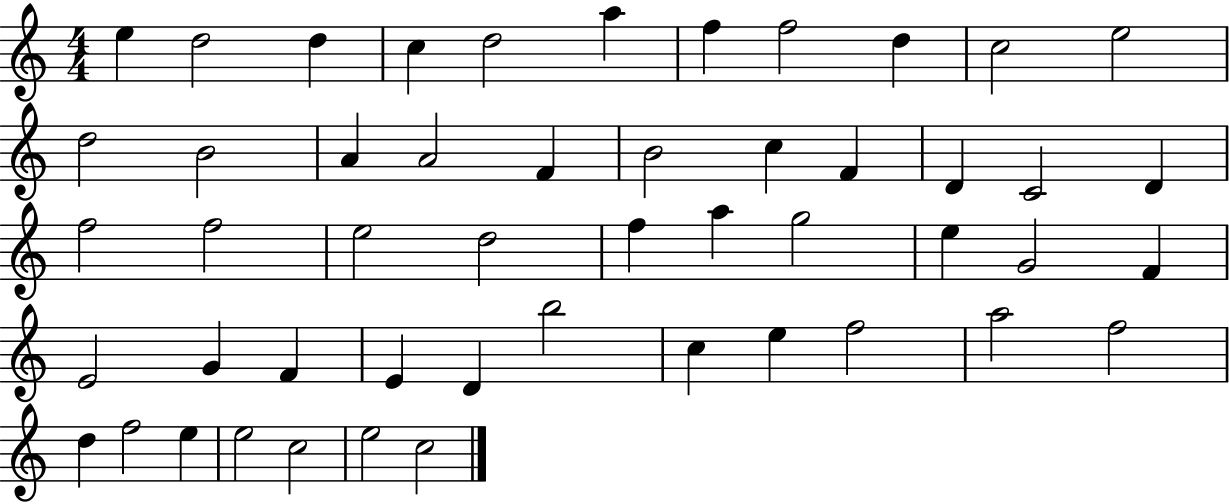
X:1
T:
M:4/4
L:1/8
K:C
e2 d4 d2 | c2 d4 a2 | f2 f4 d2 | c4 e4 |
d4 B4 | A2 A4 F2 | B4 c2 F2 | D2 C4 D2 |
f4 f4 | e4 d4 | f2 a2 g4 | e2 G4 F2 |
E4 G2 F2 | E2 D2 b4 | c2 e2 f4 | a4 f4 |
d2 f4 e2 | e4 c4 | e4 c4 |]